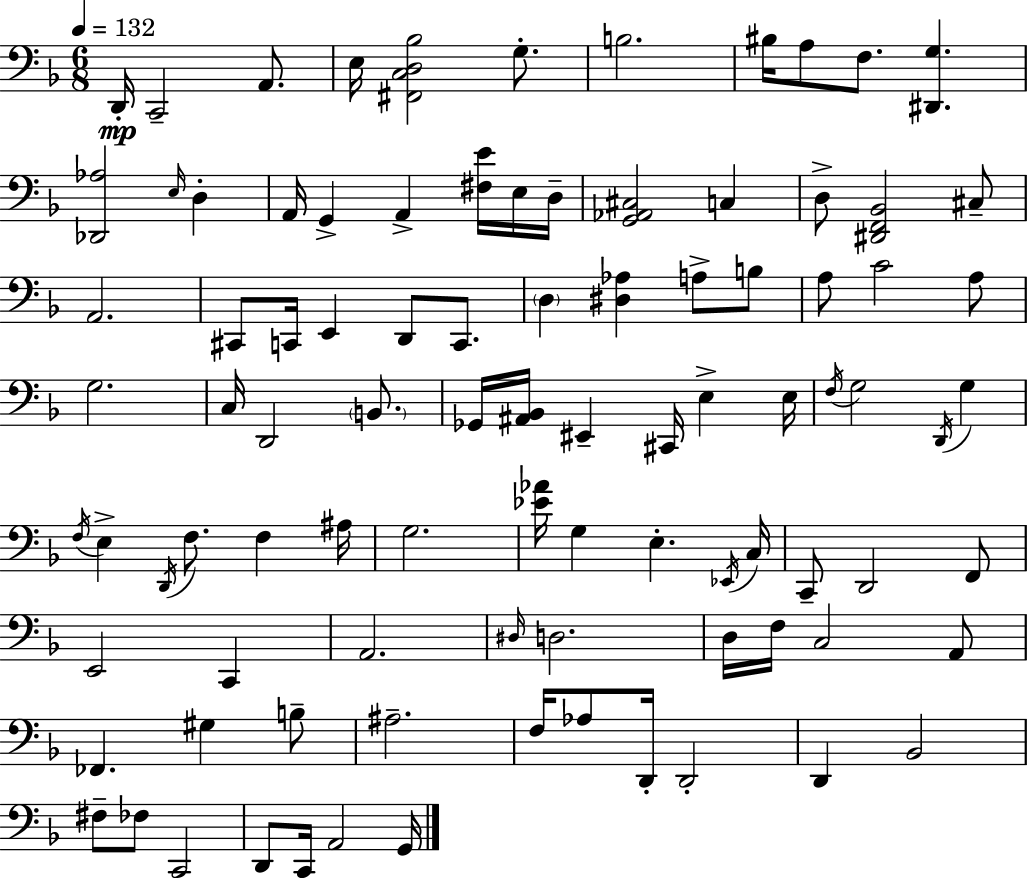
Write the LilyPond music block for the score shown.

{
  \clef bass
  \numericTimeSignature
  \time 6/8
  \key f \major
  \tempo 4 = 132
  d,16-.\mp c,2-- a,8. | e16 <fis, c d bes>2 g8.-. | b2. | bis16 a8 f8. <dis, g>4. | \break <des, aes>2 \grace { e16 } d4-. | a,16 g,4-> a,4-> <fis e'>16 e16 d16-- | <g, aes, cis>2 c4 | d8-> <dis, f, bes,>2 cis8-- | \break a,2. | cis,8 c,16 e,4 d,8 c,8. | \parenthesize d4 <dis aes>4 a8-> b8 | a8 c'2 a8 | \break g2. | c16 d,2 \parenthesize b,8. | ges,16 <ais, bes,>16 eis,4-- cis,16 e4-> e16 | \acciaccatura { f16 } g2 \acciaccatura { d,16 } g4 | \break \acciaccatura { f16 } e4-> \acciaccatura { d,16 } f8. f4 ais16 | g2. | <ees' aes'>16 g4 e4.-. \acciaccatura { ees,16 } c16 | c,8-- d,2 f,8 | \break e,2 c,4 | a,2. | \grace { dis16 } d2. | d16 f16 c2 a,8 | \break fes,4. gis4 b8-- | ais2.-- | f16 aes8 d,16-. d,2-. | d,4 bes,2 | \break fis8-- fes8 c,2 | d,8 c,16 a,2 g,16 | \bar "|."
}